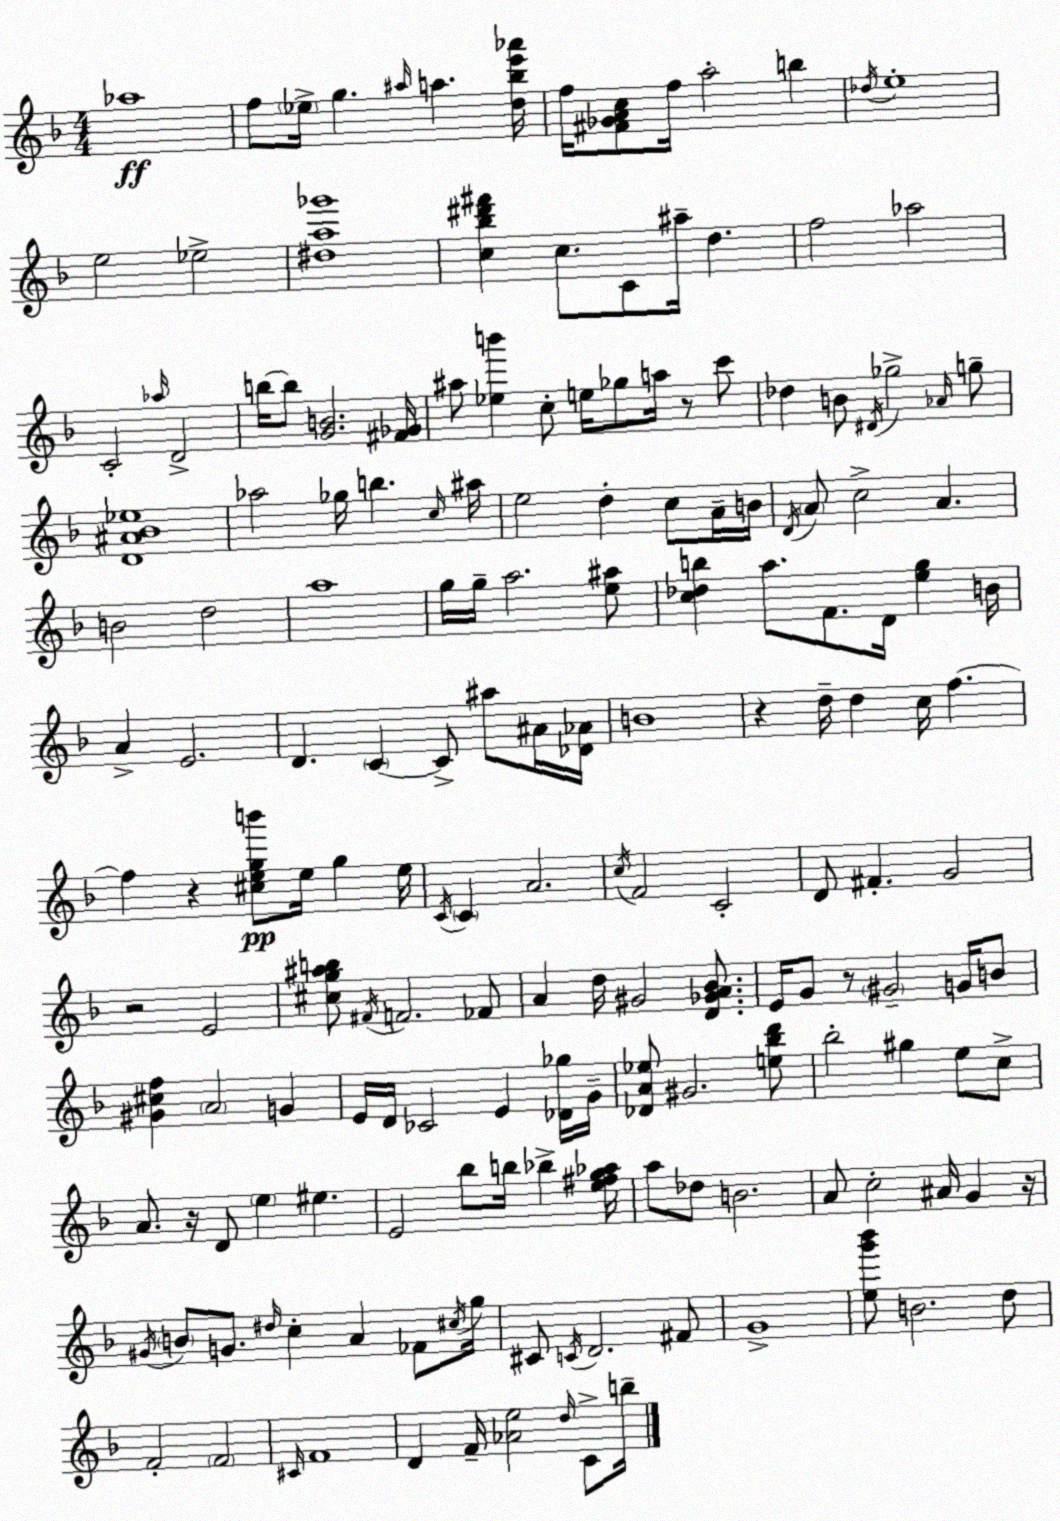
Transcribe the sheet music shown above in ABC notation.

X:1
T:
M:4/4
L:1/8
K:Dm
!ff!_a8 | f !accent!_e/2 g3 {^a/2} =a3 [db=e'_a']/2 | f/2 [^F_GAc] =f/2 .a4 =b2 | {/_d/2} .e8 |
e4 !accent!_e4 | [^da_g']8 | [cb^d'^f']2 c3/2 C !tenuto!^a/2 =d3 | f4 _a4 |
.C4 {_a/2} !accent!D4 | =b/2- =b [G=B]6 [^F_G]/2 | ^a [_e=b']2 .c =e/2 _g =a/2 z c' | _d2 =B {/^D/2} !accent!_g4 {_A/2} !tenuto!=g |
[D^AB_e]8 | _a4 _g/2 =b3 {c/2} ^a/2 | e4 .d2 c !tenuto!A/2 =B/2 | {/D/2} A !accent!c4 A3 |
=B4 d4 | a8 | g/2 !tenuto!g/2 a6 [e^a] | [c_d=b]2 a3/2 F3/2 =D/2 [eg]2 =B/2 |
!accent!A2 E6 | D3 C2- !accent!C ^a ^A/2 [_D_A]/2 | =B8 | z2 !tenuto!d/2 d2 c/2 f3- |
f2 z2 !pp![^ceg=b'] e/2 g2 e/2 | {/C/2} C2 A6 | {/c/2} F4 .C4 | D .^F3 G4 |
z4 E4 | [^cg^a=b] {/^F/2} =F6 _F | A2 d/2 ^G4 [D_GAB]3/2 | E/2 G z !tenuto!^G4 =G/2 =B |
[^G^cf]2 A4 =G2 | E/2 D/2 _C4 E2 [_D_g]/2 !tenuto!=G/2 | [_DA_e] ^G6 [=eb=d'] | .b4 ^g2 e !accent!c |
A3/2 z/2 D e2 ^e3 | E4 b =b/2 !accent!_b2 [e^fg_a]/2 | a _d =B6 | A .c4 ^A/2 G2 z/2 |
{/^G/2} =B =G3/2 {^d/2} .c2 A2 _F {/^c/2} =g/2 | ^C {/=C/2} D6 ^F | !accent!G8 | [eg'b'] =B6 d |
.F4 F4 | {^C/2} F8 | D2 !tenuto!F/2 [_Ae]4 {d/2} !accent!C !tenuto!=b/2 |]